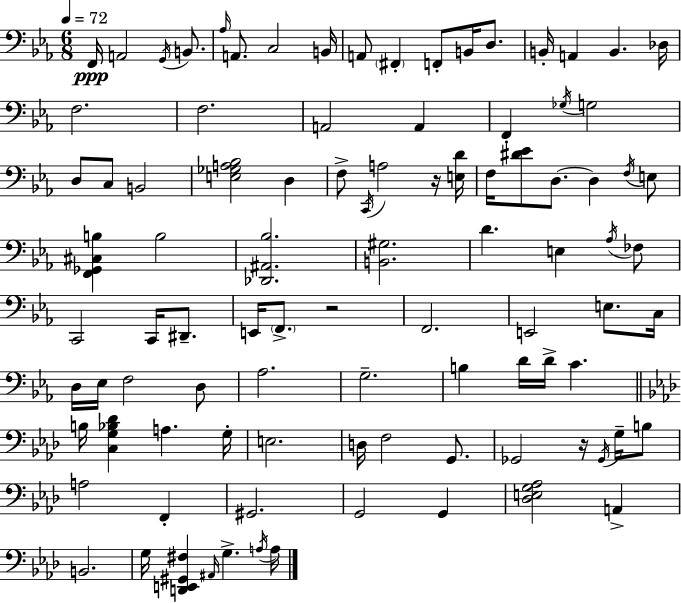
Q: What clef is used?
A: bass